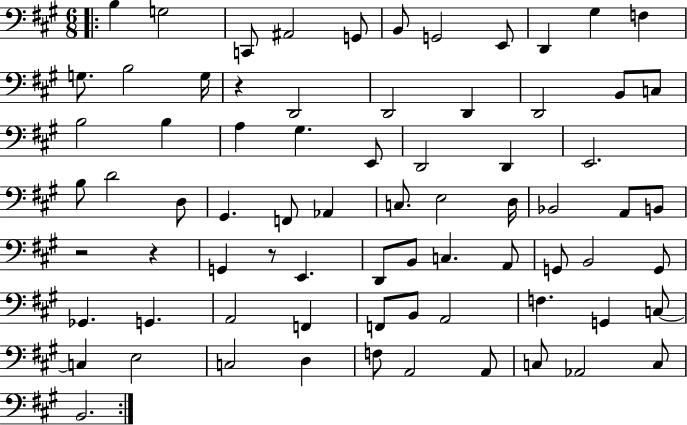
B3/q G3/h C2/e A#2/h G2/e B2/e G2/h E2/e D2/q G#3/q F3/q G3/e. B3/h G3/s R/q D2/h D2/h D2/q D2/h B2/e C3/e B3/h B3/q A3/q G#3/q. E2/e D2/h D2/q E2/h. B3/e D4/h D3/e G#2/q. F2/e Ab2/q C3/e. E3/h D3/s Bb2/h A2/e B2/e R/h R/q G2/q R/e E2/q. D2/e B2/e C3/q. A2/e G2/e B2/h G2/e Gb2/q. G2/q. A2/h F2/q F2/e B2/e A2/h F3/q. G2/q C3/e C3/q E3/h C3/h D3/q F3/e A2/h A2/e C3/e Ab2/h C3/e B2/h.